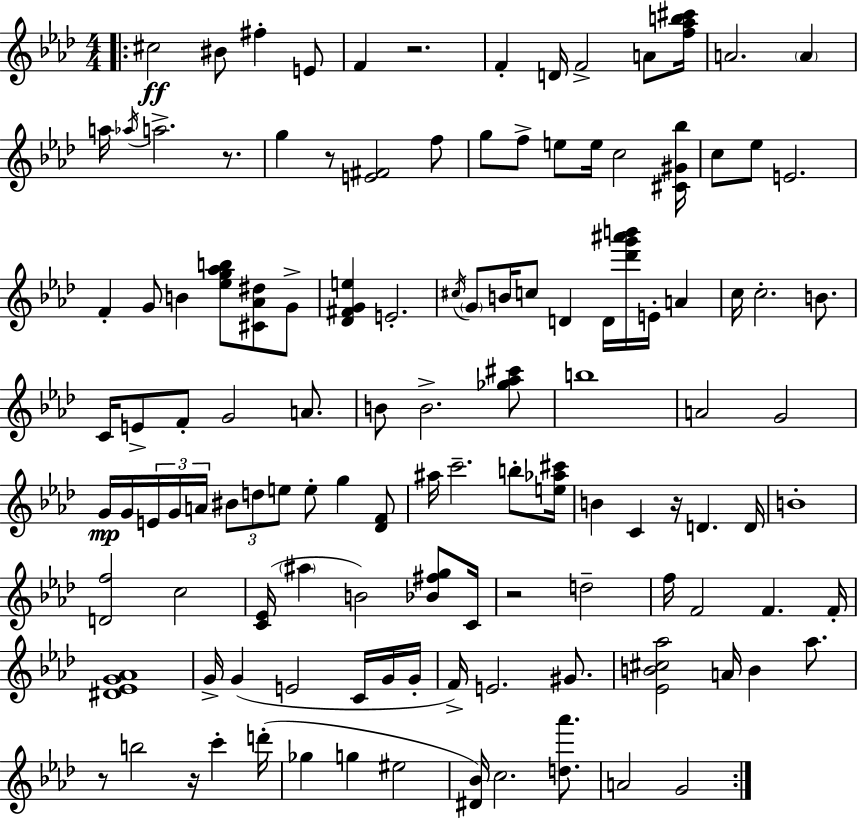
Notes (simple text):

C#5/h B#4/e F#5/q E4/e F4/q R/h. F4/q D4/s F4/h A4/e [F5,Ab5,B5,C#6]/s A4/h. A4/q A5/s {Ab5/s} A5/h. R/e. G5/q R/e [E4,F#4]/h F5/e G5/e F5/e E5/e E5/s C5/h [C#4,G#4,Bb5]/s C5/e Eb5/e E4/h. F4/q G4/e B4/q [Eb5,G5,Ab5,B5]/e [C#4,Ab4,D#5]/e G4/e [Db4,F#4,G4,E5]/q E4/h. {C#5/s} G4/e B4/s C5/e D4/q D4/s [Db6,G6,A#6,B6]/s E4/s A4/q C5/s C5/h. B4/e. C4/s E4/e F4/e G4/h A4/e. B4/e B4/h. [Gb5,Ab5,C#6]/e B5/w A4/h G4/h G4/s G4/s 3(E4/s G4/s A4/s) 3(B#4/e D5/e E5/e) E5/e G5/q [Db4,F4]/e A#5/s C6/h. B5/e [E5,Ab5,C#6]/s B4/q C4/q R/s D4/q. D4/s B4/w [D4,F5]/h C5/h [C4,Eb4]/s A#5/q B4/h [Bb4,F#5,G5]/e C4/s R/h D5/h F5/s F4/h F4/q. F4/s [D#4,Eb4,G4,Ab4]/w G4/s G4/q E4/h C4/s G4/s G4/s F4/s E4/h. G#4/e. [Eb4,B4,C#5,Ab5]/h A4/s B4/q Ab5/e. R/e B5/h R/s C6/q D6/s Gb5/q G5/q E#5/h [D#4,Bb4]/s C5/h. [D5,Ab6]/e. A4/h G4/h